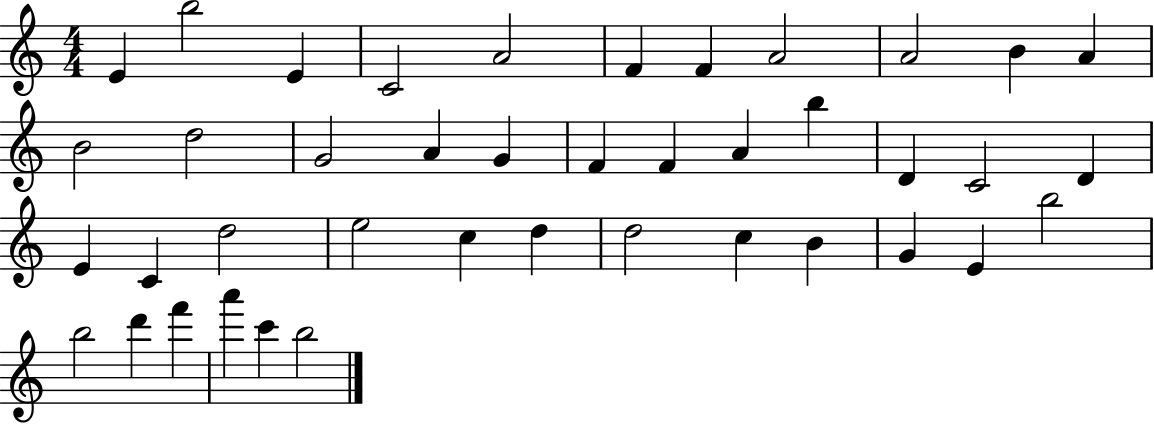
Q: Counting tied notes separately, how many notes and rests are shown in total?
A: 41